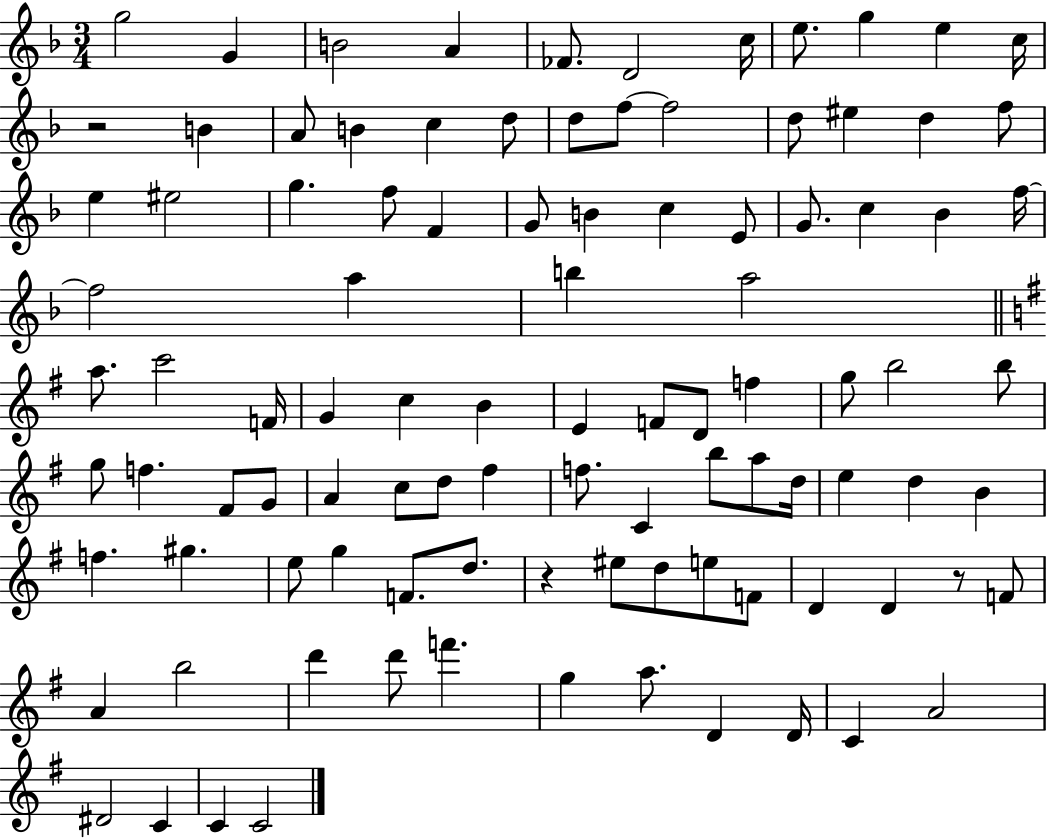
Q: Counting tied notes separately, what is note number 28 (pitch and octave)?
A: F4